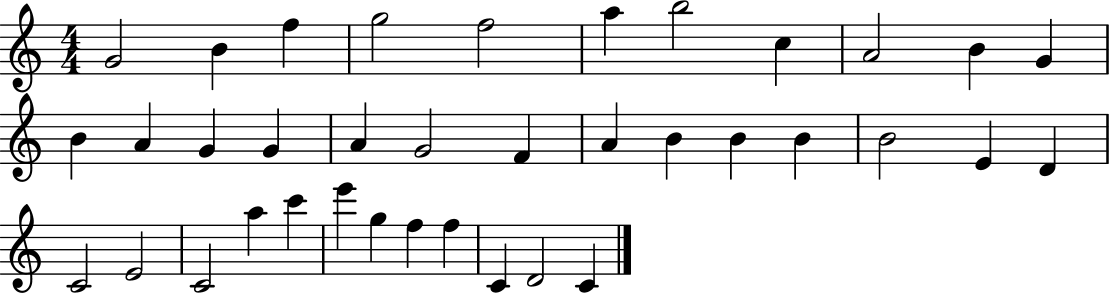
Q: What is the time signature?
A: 4/4